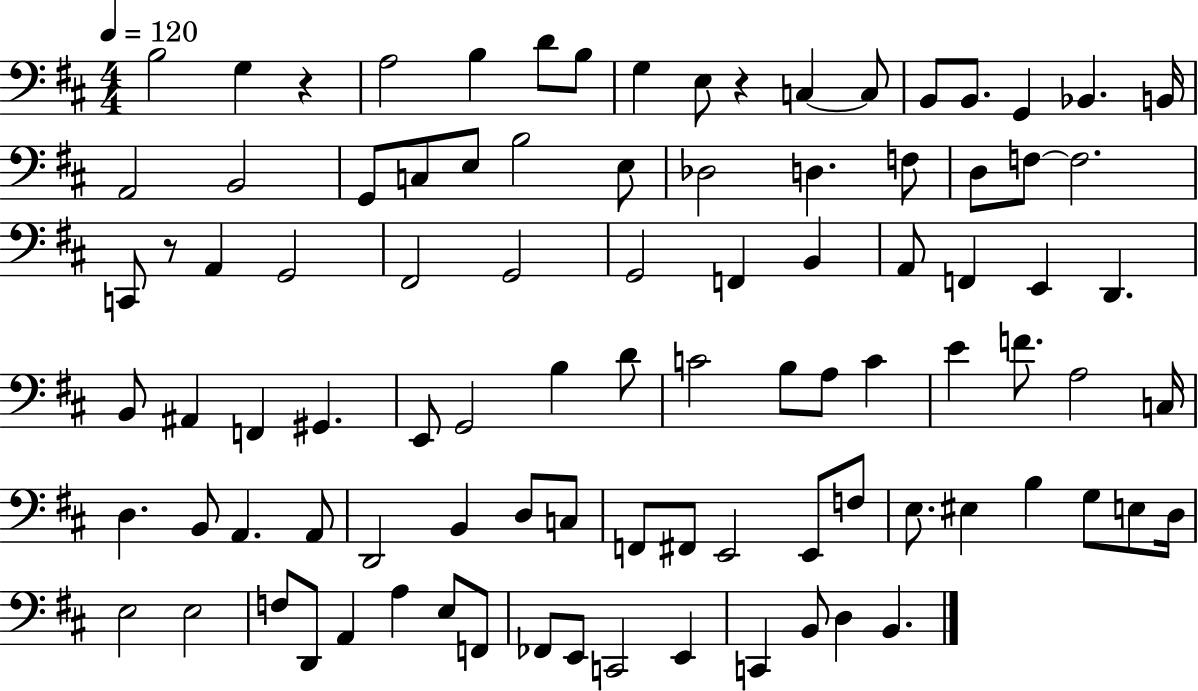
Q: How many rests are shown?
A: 3